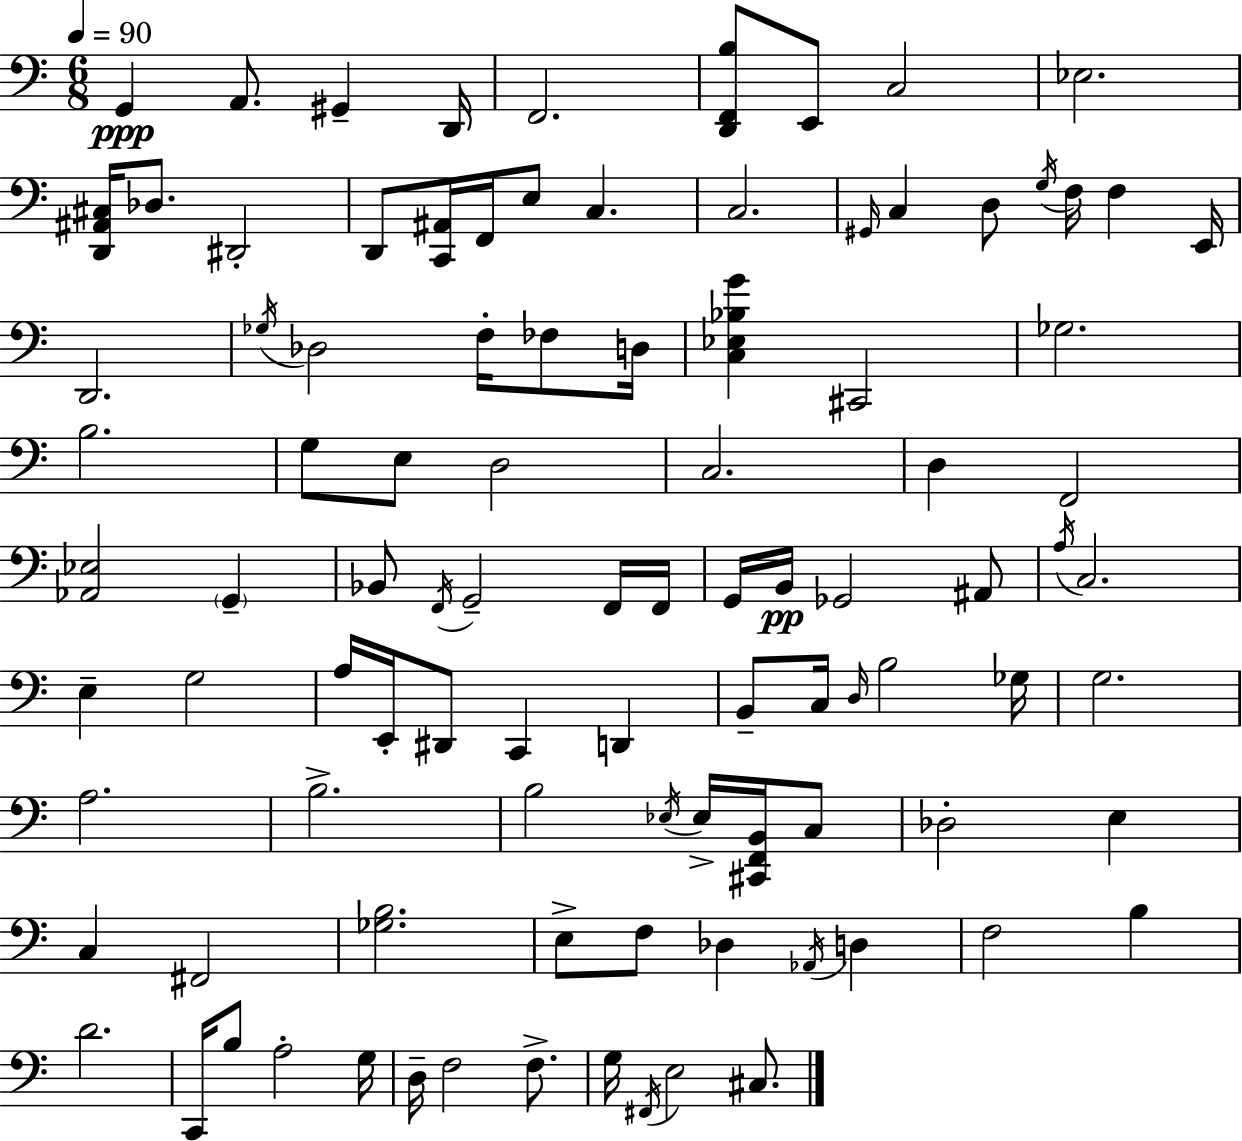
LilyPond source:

{
  \clef bass
  \numericTimeSignature
  \time 6/8
  \key c \major
  \tempo 4 = 90
  g,4\ppp a,8. gis,4-- d,16 | f,2. | <d, f, b>8 e,8 c2 | ees2. | \break <d, ais, cis>16 des8. dis,2-. | d,8 <c, ais,>16 f,16 e8 c4. | c2. | \grace { gis,16 } c4 d8 \acciaccatura { g16 } f16 f4 e,16 | \break d,2. | \acciaccatura { ges16 } des2 f16-. fes8 d16 | <c ees bes g'>4 cis,2 | ges2. | \break b2. | g8 e8 d2 | c2. | d4 f,2 | \break <aes, ees>2 \parenthesize g,4-- | bes,8 \acciaccatura { f,16 } g,2-- f,16 f,16 | g,16 b,16\pp ges,2 ais,8 | \acciaccatura { a16 } c2. | \break e4-- g2 | a16 e,16-. dis,8 c,4 d,4 | b,8-- c16 \grace { d16 } b2 ges16 | g2. | \break a2. | b2.-> | b2 \acciaccatura { ees16 } ees16-> <cis, f, b,>16 c8 | des2-. e4 | \break c4 fis,2 | <ges b>2. | e8-> f8 des4 \acciaccatura { aes,16 } d4 | f2 b4 | \break d'2. | c,16 b8 a2-. g16 | d16-- f2 f8.-> | g16 \acciaccatura { fis,16 } e2 cis8. | \break \bar "|."
}